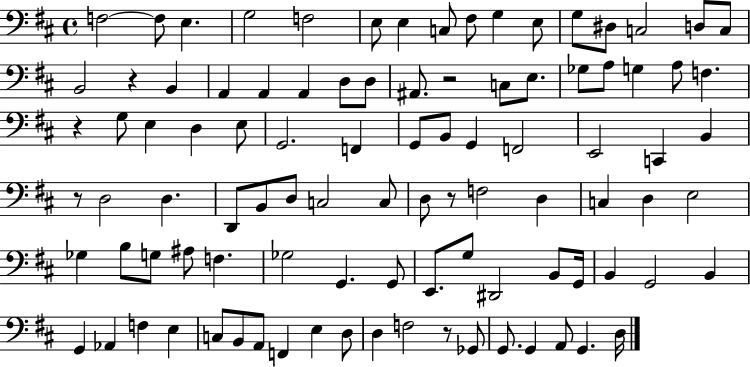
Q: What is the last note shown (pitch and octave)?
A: D3